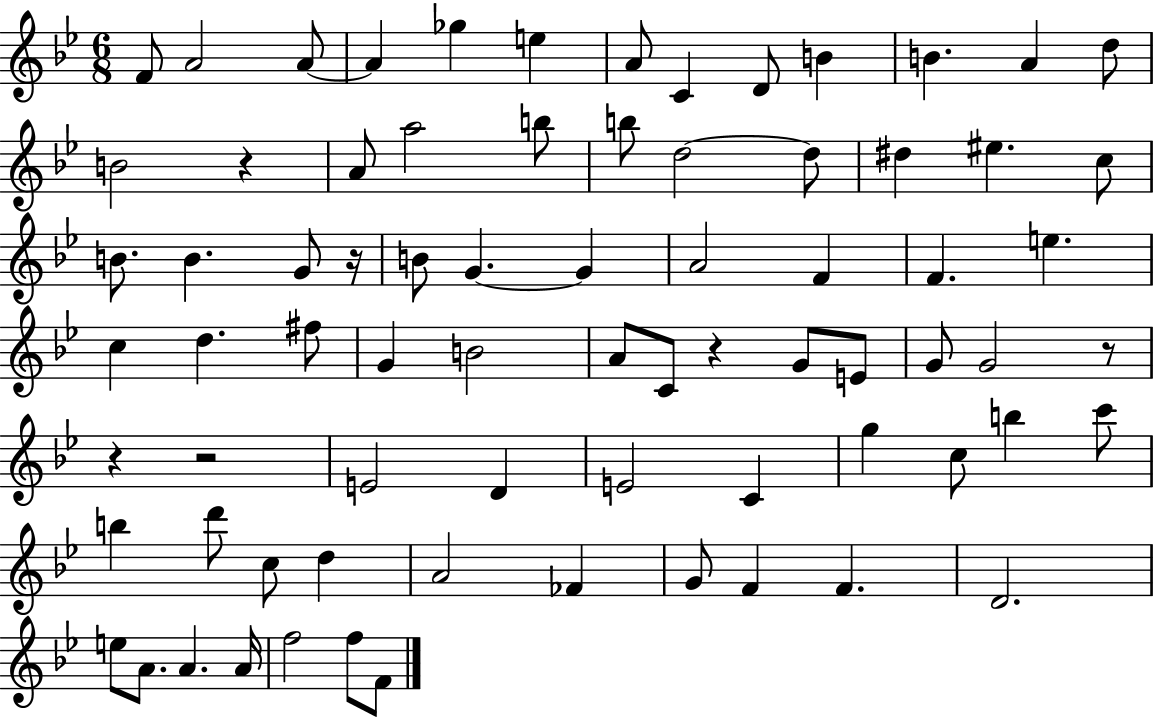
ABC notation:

X:1
T:
M:6/8
L:1/8
K:Bb
F A4 A- | A2 _g2 =e2 | A C2 D =B2 | =B3 A2 d |
=B4 z2 | A a4 =b | =b d4- d | ^d2 ^e3 c |
=B3/2 =B3 G z/2 | =B G3- G2 | A4 F2 | F3 =e3 |
c2 d3 ^f | G2 =B4 | A C z2 G =E | G G4 z |
z2 z4 | =E4 D2 | =E4 C2 | g2 c =b2 c' |
=b2 d' c d2 | A4 _F2 | G F2 F3 | D6 |
=e A3/2 A3 A/2 | f4 f F |]